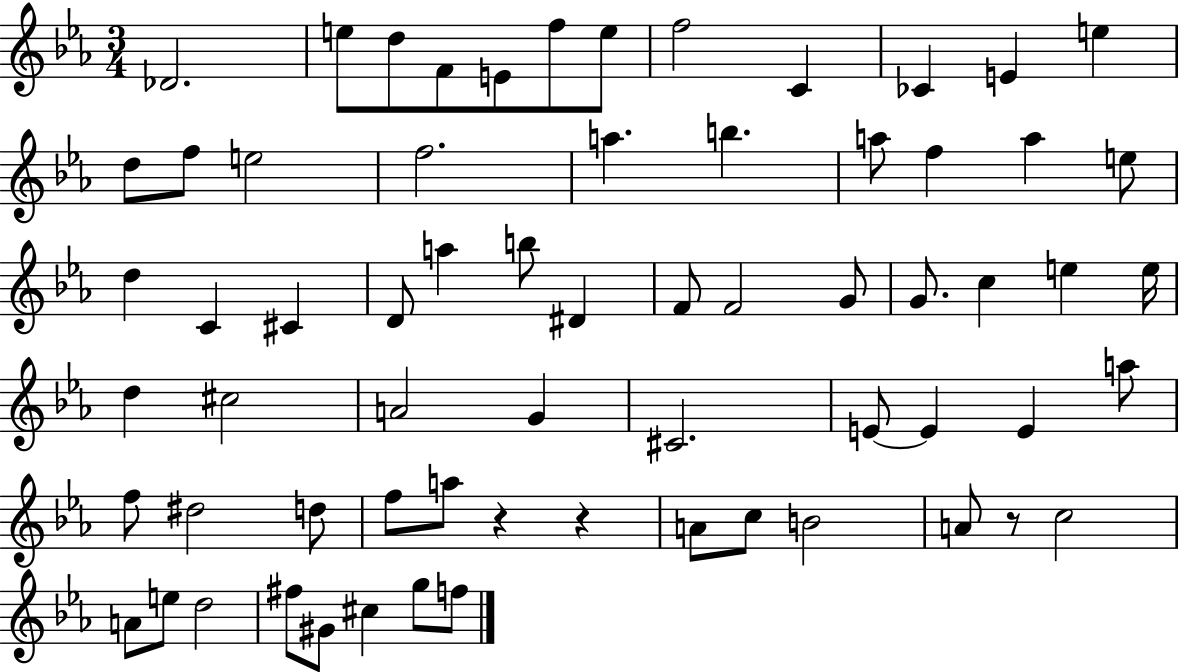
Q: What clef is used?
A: treble